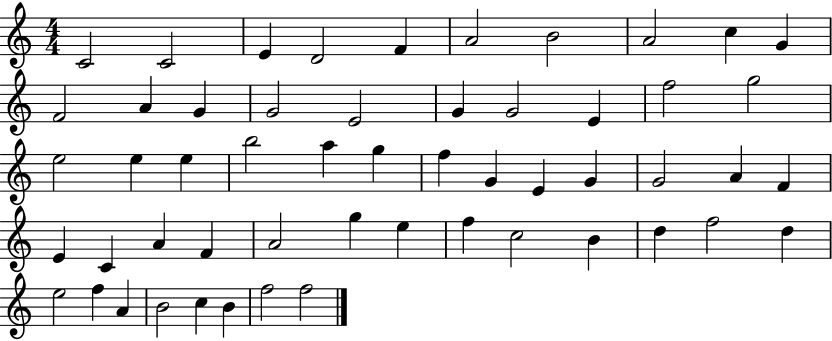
X:1
T:
M:4/4
L:1/8
K:C
C4 C4 | E2 D4 F2 | A4 B4 | A4 c2 G2 |
F4 A2 G2 | G4 E4 | G2 G4 E2 | f4 g4 |
e4 e2 e2 | b4 a2 g2 | f2 G2 E2 G2 | G4 A2 F2 |
E2 C2 A2 F2 | A4 g2 e2 | f2 c4 B2 | d2 f4 d2 |
e4 f2 A2 | B4 c2 B2 | f4 f4 |]